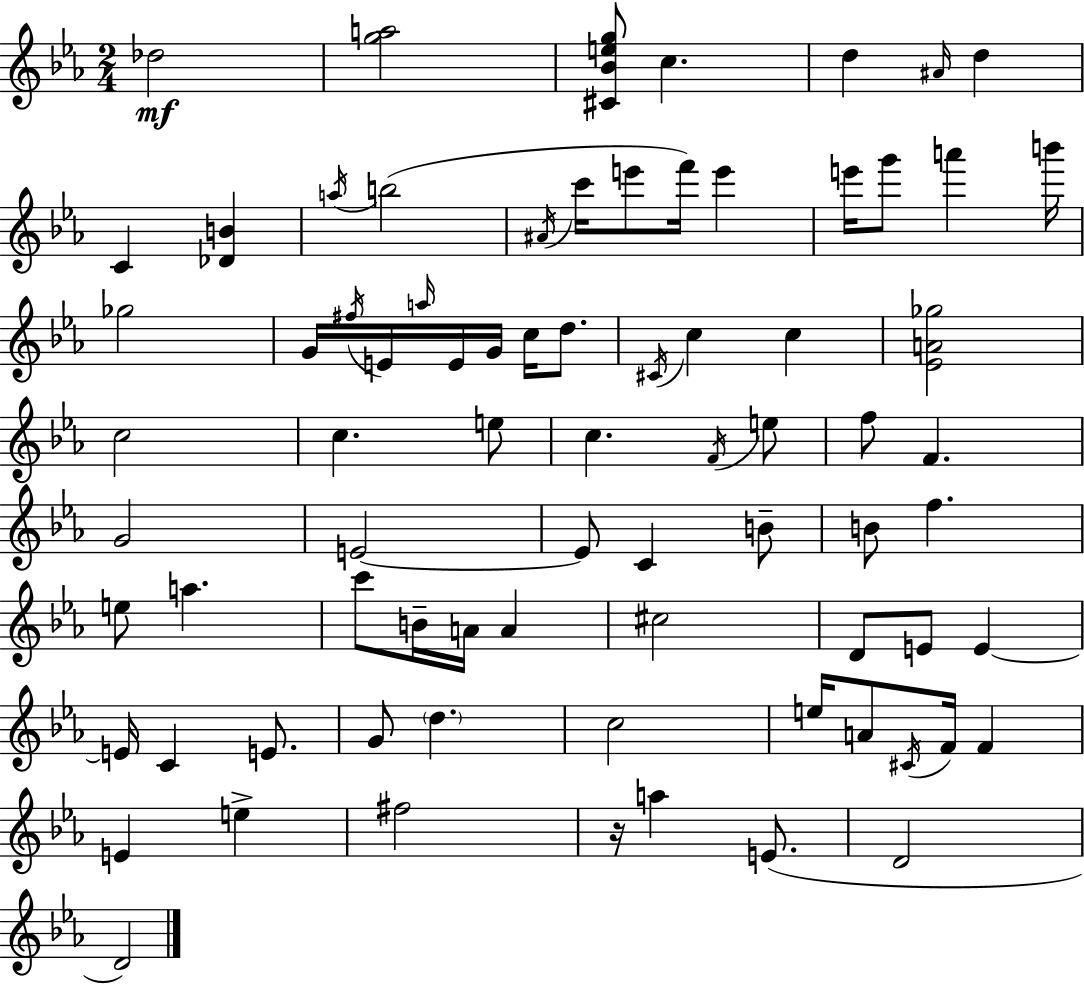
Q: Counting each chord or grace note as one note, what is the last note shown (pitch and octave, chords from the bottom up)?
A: D4